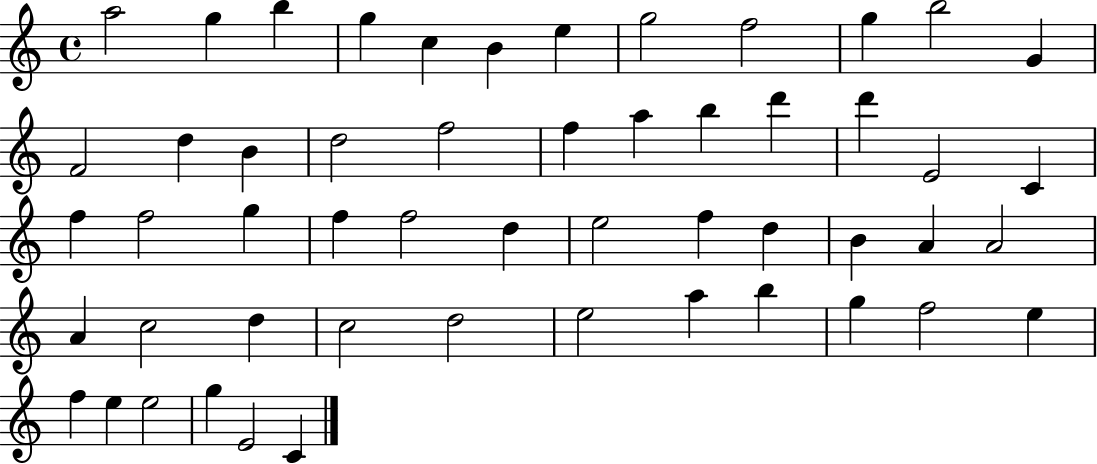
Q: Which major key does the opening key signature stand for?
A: C major